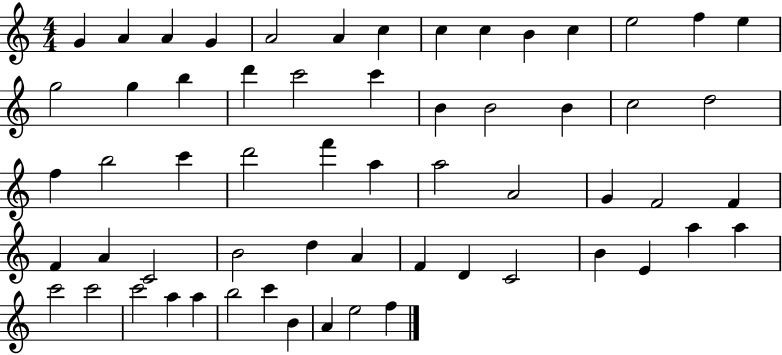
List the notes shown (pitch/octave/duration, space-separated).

G4/q A4/q A4/q G4/q A4/h A4/q C5/q C5/q C5/q B4/q C5/q E5/h F5/q E5/q G5/h G5/q B5/q D6/q C6/h C6/q B4/q B4/h B4/q C5/h D5/h F5/q B5/h C6/q D6/h F6/q A5/q A5/h A4/h G4/q F4/h F4/q F4/q A4/q C4/h B4/h D5/q A4/q F4/q D4/q C4/h B4/q E4/q A5/q A5/q C6/h C6/h C6/h A5/q A5/q B5/h C6/q B4/q A4/q E5/h F5/q